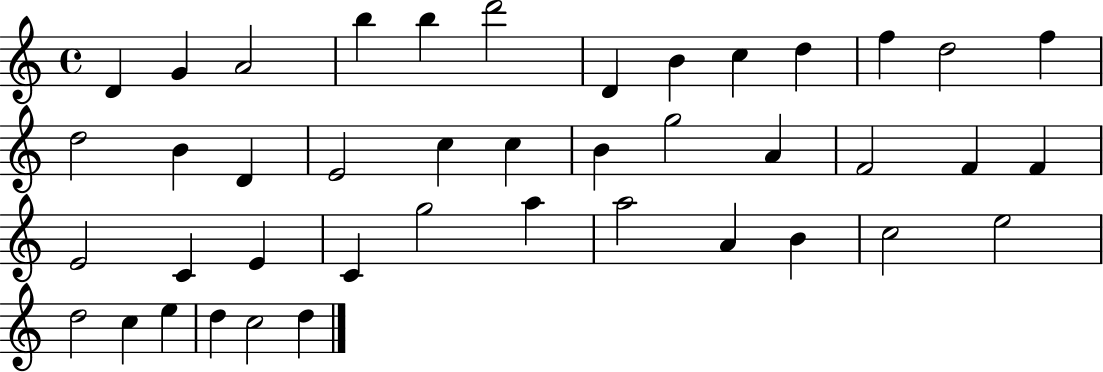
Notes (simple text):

D4/q G4/q A4/h B5/q B5/q D6/h D4/q B4/q C5/q D5/q F5/q D5/h F5/q D5/h B4/q D4/q E4/h C5/q C5/q B4/q G5/h A4/q F4/h F4/q F4/q E4/h C4/q E4/q C4/q G5/h A5/q A5/h A4/q B4/q C5/h E5/h D5/h C5/q E5/q D5/q C5/h D5/q